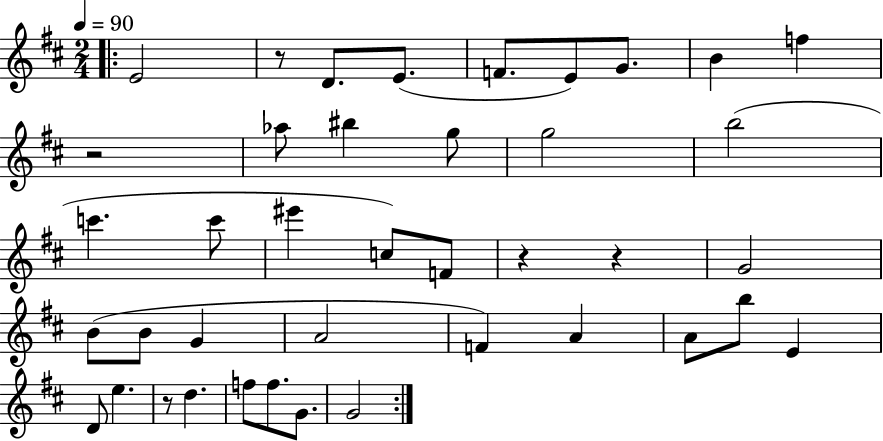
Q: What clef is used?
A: treble